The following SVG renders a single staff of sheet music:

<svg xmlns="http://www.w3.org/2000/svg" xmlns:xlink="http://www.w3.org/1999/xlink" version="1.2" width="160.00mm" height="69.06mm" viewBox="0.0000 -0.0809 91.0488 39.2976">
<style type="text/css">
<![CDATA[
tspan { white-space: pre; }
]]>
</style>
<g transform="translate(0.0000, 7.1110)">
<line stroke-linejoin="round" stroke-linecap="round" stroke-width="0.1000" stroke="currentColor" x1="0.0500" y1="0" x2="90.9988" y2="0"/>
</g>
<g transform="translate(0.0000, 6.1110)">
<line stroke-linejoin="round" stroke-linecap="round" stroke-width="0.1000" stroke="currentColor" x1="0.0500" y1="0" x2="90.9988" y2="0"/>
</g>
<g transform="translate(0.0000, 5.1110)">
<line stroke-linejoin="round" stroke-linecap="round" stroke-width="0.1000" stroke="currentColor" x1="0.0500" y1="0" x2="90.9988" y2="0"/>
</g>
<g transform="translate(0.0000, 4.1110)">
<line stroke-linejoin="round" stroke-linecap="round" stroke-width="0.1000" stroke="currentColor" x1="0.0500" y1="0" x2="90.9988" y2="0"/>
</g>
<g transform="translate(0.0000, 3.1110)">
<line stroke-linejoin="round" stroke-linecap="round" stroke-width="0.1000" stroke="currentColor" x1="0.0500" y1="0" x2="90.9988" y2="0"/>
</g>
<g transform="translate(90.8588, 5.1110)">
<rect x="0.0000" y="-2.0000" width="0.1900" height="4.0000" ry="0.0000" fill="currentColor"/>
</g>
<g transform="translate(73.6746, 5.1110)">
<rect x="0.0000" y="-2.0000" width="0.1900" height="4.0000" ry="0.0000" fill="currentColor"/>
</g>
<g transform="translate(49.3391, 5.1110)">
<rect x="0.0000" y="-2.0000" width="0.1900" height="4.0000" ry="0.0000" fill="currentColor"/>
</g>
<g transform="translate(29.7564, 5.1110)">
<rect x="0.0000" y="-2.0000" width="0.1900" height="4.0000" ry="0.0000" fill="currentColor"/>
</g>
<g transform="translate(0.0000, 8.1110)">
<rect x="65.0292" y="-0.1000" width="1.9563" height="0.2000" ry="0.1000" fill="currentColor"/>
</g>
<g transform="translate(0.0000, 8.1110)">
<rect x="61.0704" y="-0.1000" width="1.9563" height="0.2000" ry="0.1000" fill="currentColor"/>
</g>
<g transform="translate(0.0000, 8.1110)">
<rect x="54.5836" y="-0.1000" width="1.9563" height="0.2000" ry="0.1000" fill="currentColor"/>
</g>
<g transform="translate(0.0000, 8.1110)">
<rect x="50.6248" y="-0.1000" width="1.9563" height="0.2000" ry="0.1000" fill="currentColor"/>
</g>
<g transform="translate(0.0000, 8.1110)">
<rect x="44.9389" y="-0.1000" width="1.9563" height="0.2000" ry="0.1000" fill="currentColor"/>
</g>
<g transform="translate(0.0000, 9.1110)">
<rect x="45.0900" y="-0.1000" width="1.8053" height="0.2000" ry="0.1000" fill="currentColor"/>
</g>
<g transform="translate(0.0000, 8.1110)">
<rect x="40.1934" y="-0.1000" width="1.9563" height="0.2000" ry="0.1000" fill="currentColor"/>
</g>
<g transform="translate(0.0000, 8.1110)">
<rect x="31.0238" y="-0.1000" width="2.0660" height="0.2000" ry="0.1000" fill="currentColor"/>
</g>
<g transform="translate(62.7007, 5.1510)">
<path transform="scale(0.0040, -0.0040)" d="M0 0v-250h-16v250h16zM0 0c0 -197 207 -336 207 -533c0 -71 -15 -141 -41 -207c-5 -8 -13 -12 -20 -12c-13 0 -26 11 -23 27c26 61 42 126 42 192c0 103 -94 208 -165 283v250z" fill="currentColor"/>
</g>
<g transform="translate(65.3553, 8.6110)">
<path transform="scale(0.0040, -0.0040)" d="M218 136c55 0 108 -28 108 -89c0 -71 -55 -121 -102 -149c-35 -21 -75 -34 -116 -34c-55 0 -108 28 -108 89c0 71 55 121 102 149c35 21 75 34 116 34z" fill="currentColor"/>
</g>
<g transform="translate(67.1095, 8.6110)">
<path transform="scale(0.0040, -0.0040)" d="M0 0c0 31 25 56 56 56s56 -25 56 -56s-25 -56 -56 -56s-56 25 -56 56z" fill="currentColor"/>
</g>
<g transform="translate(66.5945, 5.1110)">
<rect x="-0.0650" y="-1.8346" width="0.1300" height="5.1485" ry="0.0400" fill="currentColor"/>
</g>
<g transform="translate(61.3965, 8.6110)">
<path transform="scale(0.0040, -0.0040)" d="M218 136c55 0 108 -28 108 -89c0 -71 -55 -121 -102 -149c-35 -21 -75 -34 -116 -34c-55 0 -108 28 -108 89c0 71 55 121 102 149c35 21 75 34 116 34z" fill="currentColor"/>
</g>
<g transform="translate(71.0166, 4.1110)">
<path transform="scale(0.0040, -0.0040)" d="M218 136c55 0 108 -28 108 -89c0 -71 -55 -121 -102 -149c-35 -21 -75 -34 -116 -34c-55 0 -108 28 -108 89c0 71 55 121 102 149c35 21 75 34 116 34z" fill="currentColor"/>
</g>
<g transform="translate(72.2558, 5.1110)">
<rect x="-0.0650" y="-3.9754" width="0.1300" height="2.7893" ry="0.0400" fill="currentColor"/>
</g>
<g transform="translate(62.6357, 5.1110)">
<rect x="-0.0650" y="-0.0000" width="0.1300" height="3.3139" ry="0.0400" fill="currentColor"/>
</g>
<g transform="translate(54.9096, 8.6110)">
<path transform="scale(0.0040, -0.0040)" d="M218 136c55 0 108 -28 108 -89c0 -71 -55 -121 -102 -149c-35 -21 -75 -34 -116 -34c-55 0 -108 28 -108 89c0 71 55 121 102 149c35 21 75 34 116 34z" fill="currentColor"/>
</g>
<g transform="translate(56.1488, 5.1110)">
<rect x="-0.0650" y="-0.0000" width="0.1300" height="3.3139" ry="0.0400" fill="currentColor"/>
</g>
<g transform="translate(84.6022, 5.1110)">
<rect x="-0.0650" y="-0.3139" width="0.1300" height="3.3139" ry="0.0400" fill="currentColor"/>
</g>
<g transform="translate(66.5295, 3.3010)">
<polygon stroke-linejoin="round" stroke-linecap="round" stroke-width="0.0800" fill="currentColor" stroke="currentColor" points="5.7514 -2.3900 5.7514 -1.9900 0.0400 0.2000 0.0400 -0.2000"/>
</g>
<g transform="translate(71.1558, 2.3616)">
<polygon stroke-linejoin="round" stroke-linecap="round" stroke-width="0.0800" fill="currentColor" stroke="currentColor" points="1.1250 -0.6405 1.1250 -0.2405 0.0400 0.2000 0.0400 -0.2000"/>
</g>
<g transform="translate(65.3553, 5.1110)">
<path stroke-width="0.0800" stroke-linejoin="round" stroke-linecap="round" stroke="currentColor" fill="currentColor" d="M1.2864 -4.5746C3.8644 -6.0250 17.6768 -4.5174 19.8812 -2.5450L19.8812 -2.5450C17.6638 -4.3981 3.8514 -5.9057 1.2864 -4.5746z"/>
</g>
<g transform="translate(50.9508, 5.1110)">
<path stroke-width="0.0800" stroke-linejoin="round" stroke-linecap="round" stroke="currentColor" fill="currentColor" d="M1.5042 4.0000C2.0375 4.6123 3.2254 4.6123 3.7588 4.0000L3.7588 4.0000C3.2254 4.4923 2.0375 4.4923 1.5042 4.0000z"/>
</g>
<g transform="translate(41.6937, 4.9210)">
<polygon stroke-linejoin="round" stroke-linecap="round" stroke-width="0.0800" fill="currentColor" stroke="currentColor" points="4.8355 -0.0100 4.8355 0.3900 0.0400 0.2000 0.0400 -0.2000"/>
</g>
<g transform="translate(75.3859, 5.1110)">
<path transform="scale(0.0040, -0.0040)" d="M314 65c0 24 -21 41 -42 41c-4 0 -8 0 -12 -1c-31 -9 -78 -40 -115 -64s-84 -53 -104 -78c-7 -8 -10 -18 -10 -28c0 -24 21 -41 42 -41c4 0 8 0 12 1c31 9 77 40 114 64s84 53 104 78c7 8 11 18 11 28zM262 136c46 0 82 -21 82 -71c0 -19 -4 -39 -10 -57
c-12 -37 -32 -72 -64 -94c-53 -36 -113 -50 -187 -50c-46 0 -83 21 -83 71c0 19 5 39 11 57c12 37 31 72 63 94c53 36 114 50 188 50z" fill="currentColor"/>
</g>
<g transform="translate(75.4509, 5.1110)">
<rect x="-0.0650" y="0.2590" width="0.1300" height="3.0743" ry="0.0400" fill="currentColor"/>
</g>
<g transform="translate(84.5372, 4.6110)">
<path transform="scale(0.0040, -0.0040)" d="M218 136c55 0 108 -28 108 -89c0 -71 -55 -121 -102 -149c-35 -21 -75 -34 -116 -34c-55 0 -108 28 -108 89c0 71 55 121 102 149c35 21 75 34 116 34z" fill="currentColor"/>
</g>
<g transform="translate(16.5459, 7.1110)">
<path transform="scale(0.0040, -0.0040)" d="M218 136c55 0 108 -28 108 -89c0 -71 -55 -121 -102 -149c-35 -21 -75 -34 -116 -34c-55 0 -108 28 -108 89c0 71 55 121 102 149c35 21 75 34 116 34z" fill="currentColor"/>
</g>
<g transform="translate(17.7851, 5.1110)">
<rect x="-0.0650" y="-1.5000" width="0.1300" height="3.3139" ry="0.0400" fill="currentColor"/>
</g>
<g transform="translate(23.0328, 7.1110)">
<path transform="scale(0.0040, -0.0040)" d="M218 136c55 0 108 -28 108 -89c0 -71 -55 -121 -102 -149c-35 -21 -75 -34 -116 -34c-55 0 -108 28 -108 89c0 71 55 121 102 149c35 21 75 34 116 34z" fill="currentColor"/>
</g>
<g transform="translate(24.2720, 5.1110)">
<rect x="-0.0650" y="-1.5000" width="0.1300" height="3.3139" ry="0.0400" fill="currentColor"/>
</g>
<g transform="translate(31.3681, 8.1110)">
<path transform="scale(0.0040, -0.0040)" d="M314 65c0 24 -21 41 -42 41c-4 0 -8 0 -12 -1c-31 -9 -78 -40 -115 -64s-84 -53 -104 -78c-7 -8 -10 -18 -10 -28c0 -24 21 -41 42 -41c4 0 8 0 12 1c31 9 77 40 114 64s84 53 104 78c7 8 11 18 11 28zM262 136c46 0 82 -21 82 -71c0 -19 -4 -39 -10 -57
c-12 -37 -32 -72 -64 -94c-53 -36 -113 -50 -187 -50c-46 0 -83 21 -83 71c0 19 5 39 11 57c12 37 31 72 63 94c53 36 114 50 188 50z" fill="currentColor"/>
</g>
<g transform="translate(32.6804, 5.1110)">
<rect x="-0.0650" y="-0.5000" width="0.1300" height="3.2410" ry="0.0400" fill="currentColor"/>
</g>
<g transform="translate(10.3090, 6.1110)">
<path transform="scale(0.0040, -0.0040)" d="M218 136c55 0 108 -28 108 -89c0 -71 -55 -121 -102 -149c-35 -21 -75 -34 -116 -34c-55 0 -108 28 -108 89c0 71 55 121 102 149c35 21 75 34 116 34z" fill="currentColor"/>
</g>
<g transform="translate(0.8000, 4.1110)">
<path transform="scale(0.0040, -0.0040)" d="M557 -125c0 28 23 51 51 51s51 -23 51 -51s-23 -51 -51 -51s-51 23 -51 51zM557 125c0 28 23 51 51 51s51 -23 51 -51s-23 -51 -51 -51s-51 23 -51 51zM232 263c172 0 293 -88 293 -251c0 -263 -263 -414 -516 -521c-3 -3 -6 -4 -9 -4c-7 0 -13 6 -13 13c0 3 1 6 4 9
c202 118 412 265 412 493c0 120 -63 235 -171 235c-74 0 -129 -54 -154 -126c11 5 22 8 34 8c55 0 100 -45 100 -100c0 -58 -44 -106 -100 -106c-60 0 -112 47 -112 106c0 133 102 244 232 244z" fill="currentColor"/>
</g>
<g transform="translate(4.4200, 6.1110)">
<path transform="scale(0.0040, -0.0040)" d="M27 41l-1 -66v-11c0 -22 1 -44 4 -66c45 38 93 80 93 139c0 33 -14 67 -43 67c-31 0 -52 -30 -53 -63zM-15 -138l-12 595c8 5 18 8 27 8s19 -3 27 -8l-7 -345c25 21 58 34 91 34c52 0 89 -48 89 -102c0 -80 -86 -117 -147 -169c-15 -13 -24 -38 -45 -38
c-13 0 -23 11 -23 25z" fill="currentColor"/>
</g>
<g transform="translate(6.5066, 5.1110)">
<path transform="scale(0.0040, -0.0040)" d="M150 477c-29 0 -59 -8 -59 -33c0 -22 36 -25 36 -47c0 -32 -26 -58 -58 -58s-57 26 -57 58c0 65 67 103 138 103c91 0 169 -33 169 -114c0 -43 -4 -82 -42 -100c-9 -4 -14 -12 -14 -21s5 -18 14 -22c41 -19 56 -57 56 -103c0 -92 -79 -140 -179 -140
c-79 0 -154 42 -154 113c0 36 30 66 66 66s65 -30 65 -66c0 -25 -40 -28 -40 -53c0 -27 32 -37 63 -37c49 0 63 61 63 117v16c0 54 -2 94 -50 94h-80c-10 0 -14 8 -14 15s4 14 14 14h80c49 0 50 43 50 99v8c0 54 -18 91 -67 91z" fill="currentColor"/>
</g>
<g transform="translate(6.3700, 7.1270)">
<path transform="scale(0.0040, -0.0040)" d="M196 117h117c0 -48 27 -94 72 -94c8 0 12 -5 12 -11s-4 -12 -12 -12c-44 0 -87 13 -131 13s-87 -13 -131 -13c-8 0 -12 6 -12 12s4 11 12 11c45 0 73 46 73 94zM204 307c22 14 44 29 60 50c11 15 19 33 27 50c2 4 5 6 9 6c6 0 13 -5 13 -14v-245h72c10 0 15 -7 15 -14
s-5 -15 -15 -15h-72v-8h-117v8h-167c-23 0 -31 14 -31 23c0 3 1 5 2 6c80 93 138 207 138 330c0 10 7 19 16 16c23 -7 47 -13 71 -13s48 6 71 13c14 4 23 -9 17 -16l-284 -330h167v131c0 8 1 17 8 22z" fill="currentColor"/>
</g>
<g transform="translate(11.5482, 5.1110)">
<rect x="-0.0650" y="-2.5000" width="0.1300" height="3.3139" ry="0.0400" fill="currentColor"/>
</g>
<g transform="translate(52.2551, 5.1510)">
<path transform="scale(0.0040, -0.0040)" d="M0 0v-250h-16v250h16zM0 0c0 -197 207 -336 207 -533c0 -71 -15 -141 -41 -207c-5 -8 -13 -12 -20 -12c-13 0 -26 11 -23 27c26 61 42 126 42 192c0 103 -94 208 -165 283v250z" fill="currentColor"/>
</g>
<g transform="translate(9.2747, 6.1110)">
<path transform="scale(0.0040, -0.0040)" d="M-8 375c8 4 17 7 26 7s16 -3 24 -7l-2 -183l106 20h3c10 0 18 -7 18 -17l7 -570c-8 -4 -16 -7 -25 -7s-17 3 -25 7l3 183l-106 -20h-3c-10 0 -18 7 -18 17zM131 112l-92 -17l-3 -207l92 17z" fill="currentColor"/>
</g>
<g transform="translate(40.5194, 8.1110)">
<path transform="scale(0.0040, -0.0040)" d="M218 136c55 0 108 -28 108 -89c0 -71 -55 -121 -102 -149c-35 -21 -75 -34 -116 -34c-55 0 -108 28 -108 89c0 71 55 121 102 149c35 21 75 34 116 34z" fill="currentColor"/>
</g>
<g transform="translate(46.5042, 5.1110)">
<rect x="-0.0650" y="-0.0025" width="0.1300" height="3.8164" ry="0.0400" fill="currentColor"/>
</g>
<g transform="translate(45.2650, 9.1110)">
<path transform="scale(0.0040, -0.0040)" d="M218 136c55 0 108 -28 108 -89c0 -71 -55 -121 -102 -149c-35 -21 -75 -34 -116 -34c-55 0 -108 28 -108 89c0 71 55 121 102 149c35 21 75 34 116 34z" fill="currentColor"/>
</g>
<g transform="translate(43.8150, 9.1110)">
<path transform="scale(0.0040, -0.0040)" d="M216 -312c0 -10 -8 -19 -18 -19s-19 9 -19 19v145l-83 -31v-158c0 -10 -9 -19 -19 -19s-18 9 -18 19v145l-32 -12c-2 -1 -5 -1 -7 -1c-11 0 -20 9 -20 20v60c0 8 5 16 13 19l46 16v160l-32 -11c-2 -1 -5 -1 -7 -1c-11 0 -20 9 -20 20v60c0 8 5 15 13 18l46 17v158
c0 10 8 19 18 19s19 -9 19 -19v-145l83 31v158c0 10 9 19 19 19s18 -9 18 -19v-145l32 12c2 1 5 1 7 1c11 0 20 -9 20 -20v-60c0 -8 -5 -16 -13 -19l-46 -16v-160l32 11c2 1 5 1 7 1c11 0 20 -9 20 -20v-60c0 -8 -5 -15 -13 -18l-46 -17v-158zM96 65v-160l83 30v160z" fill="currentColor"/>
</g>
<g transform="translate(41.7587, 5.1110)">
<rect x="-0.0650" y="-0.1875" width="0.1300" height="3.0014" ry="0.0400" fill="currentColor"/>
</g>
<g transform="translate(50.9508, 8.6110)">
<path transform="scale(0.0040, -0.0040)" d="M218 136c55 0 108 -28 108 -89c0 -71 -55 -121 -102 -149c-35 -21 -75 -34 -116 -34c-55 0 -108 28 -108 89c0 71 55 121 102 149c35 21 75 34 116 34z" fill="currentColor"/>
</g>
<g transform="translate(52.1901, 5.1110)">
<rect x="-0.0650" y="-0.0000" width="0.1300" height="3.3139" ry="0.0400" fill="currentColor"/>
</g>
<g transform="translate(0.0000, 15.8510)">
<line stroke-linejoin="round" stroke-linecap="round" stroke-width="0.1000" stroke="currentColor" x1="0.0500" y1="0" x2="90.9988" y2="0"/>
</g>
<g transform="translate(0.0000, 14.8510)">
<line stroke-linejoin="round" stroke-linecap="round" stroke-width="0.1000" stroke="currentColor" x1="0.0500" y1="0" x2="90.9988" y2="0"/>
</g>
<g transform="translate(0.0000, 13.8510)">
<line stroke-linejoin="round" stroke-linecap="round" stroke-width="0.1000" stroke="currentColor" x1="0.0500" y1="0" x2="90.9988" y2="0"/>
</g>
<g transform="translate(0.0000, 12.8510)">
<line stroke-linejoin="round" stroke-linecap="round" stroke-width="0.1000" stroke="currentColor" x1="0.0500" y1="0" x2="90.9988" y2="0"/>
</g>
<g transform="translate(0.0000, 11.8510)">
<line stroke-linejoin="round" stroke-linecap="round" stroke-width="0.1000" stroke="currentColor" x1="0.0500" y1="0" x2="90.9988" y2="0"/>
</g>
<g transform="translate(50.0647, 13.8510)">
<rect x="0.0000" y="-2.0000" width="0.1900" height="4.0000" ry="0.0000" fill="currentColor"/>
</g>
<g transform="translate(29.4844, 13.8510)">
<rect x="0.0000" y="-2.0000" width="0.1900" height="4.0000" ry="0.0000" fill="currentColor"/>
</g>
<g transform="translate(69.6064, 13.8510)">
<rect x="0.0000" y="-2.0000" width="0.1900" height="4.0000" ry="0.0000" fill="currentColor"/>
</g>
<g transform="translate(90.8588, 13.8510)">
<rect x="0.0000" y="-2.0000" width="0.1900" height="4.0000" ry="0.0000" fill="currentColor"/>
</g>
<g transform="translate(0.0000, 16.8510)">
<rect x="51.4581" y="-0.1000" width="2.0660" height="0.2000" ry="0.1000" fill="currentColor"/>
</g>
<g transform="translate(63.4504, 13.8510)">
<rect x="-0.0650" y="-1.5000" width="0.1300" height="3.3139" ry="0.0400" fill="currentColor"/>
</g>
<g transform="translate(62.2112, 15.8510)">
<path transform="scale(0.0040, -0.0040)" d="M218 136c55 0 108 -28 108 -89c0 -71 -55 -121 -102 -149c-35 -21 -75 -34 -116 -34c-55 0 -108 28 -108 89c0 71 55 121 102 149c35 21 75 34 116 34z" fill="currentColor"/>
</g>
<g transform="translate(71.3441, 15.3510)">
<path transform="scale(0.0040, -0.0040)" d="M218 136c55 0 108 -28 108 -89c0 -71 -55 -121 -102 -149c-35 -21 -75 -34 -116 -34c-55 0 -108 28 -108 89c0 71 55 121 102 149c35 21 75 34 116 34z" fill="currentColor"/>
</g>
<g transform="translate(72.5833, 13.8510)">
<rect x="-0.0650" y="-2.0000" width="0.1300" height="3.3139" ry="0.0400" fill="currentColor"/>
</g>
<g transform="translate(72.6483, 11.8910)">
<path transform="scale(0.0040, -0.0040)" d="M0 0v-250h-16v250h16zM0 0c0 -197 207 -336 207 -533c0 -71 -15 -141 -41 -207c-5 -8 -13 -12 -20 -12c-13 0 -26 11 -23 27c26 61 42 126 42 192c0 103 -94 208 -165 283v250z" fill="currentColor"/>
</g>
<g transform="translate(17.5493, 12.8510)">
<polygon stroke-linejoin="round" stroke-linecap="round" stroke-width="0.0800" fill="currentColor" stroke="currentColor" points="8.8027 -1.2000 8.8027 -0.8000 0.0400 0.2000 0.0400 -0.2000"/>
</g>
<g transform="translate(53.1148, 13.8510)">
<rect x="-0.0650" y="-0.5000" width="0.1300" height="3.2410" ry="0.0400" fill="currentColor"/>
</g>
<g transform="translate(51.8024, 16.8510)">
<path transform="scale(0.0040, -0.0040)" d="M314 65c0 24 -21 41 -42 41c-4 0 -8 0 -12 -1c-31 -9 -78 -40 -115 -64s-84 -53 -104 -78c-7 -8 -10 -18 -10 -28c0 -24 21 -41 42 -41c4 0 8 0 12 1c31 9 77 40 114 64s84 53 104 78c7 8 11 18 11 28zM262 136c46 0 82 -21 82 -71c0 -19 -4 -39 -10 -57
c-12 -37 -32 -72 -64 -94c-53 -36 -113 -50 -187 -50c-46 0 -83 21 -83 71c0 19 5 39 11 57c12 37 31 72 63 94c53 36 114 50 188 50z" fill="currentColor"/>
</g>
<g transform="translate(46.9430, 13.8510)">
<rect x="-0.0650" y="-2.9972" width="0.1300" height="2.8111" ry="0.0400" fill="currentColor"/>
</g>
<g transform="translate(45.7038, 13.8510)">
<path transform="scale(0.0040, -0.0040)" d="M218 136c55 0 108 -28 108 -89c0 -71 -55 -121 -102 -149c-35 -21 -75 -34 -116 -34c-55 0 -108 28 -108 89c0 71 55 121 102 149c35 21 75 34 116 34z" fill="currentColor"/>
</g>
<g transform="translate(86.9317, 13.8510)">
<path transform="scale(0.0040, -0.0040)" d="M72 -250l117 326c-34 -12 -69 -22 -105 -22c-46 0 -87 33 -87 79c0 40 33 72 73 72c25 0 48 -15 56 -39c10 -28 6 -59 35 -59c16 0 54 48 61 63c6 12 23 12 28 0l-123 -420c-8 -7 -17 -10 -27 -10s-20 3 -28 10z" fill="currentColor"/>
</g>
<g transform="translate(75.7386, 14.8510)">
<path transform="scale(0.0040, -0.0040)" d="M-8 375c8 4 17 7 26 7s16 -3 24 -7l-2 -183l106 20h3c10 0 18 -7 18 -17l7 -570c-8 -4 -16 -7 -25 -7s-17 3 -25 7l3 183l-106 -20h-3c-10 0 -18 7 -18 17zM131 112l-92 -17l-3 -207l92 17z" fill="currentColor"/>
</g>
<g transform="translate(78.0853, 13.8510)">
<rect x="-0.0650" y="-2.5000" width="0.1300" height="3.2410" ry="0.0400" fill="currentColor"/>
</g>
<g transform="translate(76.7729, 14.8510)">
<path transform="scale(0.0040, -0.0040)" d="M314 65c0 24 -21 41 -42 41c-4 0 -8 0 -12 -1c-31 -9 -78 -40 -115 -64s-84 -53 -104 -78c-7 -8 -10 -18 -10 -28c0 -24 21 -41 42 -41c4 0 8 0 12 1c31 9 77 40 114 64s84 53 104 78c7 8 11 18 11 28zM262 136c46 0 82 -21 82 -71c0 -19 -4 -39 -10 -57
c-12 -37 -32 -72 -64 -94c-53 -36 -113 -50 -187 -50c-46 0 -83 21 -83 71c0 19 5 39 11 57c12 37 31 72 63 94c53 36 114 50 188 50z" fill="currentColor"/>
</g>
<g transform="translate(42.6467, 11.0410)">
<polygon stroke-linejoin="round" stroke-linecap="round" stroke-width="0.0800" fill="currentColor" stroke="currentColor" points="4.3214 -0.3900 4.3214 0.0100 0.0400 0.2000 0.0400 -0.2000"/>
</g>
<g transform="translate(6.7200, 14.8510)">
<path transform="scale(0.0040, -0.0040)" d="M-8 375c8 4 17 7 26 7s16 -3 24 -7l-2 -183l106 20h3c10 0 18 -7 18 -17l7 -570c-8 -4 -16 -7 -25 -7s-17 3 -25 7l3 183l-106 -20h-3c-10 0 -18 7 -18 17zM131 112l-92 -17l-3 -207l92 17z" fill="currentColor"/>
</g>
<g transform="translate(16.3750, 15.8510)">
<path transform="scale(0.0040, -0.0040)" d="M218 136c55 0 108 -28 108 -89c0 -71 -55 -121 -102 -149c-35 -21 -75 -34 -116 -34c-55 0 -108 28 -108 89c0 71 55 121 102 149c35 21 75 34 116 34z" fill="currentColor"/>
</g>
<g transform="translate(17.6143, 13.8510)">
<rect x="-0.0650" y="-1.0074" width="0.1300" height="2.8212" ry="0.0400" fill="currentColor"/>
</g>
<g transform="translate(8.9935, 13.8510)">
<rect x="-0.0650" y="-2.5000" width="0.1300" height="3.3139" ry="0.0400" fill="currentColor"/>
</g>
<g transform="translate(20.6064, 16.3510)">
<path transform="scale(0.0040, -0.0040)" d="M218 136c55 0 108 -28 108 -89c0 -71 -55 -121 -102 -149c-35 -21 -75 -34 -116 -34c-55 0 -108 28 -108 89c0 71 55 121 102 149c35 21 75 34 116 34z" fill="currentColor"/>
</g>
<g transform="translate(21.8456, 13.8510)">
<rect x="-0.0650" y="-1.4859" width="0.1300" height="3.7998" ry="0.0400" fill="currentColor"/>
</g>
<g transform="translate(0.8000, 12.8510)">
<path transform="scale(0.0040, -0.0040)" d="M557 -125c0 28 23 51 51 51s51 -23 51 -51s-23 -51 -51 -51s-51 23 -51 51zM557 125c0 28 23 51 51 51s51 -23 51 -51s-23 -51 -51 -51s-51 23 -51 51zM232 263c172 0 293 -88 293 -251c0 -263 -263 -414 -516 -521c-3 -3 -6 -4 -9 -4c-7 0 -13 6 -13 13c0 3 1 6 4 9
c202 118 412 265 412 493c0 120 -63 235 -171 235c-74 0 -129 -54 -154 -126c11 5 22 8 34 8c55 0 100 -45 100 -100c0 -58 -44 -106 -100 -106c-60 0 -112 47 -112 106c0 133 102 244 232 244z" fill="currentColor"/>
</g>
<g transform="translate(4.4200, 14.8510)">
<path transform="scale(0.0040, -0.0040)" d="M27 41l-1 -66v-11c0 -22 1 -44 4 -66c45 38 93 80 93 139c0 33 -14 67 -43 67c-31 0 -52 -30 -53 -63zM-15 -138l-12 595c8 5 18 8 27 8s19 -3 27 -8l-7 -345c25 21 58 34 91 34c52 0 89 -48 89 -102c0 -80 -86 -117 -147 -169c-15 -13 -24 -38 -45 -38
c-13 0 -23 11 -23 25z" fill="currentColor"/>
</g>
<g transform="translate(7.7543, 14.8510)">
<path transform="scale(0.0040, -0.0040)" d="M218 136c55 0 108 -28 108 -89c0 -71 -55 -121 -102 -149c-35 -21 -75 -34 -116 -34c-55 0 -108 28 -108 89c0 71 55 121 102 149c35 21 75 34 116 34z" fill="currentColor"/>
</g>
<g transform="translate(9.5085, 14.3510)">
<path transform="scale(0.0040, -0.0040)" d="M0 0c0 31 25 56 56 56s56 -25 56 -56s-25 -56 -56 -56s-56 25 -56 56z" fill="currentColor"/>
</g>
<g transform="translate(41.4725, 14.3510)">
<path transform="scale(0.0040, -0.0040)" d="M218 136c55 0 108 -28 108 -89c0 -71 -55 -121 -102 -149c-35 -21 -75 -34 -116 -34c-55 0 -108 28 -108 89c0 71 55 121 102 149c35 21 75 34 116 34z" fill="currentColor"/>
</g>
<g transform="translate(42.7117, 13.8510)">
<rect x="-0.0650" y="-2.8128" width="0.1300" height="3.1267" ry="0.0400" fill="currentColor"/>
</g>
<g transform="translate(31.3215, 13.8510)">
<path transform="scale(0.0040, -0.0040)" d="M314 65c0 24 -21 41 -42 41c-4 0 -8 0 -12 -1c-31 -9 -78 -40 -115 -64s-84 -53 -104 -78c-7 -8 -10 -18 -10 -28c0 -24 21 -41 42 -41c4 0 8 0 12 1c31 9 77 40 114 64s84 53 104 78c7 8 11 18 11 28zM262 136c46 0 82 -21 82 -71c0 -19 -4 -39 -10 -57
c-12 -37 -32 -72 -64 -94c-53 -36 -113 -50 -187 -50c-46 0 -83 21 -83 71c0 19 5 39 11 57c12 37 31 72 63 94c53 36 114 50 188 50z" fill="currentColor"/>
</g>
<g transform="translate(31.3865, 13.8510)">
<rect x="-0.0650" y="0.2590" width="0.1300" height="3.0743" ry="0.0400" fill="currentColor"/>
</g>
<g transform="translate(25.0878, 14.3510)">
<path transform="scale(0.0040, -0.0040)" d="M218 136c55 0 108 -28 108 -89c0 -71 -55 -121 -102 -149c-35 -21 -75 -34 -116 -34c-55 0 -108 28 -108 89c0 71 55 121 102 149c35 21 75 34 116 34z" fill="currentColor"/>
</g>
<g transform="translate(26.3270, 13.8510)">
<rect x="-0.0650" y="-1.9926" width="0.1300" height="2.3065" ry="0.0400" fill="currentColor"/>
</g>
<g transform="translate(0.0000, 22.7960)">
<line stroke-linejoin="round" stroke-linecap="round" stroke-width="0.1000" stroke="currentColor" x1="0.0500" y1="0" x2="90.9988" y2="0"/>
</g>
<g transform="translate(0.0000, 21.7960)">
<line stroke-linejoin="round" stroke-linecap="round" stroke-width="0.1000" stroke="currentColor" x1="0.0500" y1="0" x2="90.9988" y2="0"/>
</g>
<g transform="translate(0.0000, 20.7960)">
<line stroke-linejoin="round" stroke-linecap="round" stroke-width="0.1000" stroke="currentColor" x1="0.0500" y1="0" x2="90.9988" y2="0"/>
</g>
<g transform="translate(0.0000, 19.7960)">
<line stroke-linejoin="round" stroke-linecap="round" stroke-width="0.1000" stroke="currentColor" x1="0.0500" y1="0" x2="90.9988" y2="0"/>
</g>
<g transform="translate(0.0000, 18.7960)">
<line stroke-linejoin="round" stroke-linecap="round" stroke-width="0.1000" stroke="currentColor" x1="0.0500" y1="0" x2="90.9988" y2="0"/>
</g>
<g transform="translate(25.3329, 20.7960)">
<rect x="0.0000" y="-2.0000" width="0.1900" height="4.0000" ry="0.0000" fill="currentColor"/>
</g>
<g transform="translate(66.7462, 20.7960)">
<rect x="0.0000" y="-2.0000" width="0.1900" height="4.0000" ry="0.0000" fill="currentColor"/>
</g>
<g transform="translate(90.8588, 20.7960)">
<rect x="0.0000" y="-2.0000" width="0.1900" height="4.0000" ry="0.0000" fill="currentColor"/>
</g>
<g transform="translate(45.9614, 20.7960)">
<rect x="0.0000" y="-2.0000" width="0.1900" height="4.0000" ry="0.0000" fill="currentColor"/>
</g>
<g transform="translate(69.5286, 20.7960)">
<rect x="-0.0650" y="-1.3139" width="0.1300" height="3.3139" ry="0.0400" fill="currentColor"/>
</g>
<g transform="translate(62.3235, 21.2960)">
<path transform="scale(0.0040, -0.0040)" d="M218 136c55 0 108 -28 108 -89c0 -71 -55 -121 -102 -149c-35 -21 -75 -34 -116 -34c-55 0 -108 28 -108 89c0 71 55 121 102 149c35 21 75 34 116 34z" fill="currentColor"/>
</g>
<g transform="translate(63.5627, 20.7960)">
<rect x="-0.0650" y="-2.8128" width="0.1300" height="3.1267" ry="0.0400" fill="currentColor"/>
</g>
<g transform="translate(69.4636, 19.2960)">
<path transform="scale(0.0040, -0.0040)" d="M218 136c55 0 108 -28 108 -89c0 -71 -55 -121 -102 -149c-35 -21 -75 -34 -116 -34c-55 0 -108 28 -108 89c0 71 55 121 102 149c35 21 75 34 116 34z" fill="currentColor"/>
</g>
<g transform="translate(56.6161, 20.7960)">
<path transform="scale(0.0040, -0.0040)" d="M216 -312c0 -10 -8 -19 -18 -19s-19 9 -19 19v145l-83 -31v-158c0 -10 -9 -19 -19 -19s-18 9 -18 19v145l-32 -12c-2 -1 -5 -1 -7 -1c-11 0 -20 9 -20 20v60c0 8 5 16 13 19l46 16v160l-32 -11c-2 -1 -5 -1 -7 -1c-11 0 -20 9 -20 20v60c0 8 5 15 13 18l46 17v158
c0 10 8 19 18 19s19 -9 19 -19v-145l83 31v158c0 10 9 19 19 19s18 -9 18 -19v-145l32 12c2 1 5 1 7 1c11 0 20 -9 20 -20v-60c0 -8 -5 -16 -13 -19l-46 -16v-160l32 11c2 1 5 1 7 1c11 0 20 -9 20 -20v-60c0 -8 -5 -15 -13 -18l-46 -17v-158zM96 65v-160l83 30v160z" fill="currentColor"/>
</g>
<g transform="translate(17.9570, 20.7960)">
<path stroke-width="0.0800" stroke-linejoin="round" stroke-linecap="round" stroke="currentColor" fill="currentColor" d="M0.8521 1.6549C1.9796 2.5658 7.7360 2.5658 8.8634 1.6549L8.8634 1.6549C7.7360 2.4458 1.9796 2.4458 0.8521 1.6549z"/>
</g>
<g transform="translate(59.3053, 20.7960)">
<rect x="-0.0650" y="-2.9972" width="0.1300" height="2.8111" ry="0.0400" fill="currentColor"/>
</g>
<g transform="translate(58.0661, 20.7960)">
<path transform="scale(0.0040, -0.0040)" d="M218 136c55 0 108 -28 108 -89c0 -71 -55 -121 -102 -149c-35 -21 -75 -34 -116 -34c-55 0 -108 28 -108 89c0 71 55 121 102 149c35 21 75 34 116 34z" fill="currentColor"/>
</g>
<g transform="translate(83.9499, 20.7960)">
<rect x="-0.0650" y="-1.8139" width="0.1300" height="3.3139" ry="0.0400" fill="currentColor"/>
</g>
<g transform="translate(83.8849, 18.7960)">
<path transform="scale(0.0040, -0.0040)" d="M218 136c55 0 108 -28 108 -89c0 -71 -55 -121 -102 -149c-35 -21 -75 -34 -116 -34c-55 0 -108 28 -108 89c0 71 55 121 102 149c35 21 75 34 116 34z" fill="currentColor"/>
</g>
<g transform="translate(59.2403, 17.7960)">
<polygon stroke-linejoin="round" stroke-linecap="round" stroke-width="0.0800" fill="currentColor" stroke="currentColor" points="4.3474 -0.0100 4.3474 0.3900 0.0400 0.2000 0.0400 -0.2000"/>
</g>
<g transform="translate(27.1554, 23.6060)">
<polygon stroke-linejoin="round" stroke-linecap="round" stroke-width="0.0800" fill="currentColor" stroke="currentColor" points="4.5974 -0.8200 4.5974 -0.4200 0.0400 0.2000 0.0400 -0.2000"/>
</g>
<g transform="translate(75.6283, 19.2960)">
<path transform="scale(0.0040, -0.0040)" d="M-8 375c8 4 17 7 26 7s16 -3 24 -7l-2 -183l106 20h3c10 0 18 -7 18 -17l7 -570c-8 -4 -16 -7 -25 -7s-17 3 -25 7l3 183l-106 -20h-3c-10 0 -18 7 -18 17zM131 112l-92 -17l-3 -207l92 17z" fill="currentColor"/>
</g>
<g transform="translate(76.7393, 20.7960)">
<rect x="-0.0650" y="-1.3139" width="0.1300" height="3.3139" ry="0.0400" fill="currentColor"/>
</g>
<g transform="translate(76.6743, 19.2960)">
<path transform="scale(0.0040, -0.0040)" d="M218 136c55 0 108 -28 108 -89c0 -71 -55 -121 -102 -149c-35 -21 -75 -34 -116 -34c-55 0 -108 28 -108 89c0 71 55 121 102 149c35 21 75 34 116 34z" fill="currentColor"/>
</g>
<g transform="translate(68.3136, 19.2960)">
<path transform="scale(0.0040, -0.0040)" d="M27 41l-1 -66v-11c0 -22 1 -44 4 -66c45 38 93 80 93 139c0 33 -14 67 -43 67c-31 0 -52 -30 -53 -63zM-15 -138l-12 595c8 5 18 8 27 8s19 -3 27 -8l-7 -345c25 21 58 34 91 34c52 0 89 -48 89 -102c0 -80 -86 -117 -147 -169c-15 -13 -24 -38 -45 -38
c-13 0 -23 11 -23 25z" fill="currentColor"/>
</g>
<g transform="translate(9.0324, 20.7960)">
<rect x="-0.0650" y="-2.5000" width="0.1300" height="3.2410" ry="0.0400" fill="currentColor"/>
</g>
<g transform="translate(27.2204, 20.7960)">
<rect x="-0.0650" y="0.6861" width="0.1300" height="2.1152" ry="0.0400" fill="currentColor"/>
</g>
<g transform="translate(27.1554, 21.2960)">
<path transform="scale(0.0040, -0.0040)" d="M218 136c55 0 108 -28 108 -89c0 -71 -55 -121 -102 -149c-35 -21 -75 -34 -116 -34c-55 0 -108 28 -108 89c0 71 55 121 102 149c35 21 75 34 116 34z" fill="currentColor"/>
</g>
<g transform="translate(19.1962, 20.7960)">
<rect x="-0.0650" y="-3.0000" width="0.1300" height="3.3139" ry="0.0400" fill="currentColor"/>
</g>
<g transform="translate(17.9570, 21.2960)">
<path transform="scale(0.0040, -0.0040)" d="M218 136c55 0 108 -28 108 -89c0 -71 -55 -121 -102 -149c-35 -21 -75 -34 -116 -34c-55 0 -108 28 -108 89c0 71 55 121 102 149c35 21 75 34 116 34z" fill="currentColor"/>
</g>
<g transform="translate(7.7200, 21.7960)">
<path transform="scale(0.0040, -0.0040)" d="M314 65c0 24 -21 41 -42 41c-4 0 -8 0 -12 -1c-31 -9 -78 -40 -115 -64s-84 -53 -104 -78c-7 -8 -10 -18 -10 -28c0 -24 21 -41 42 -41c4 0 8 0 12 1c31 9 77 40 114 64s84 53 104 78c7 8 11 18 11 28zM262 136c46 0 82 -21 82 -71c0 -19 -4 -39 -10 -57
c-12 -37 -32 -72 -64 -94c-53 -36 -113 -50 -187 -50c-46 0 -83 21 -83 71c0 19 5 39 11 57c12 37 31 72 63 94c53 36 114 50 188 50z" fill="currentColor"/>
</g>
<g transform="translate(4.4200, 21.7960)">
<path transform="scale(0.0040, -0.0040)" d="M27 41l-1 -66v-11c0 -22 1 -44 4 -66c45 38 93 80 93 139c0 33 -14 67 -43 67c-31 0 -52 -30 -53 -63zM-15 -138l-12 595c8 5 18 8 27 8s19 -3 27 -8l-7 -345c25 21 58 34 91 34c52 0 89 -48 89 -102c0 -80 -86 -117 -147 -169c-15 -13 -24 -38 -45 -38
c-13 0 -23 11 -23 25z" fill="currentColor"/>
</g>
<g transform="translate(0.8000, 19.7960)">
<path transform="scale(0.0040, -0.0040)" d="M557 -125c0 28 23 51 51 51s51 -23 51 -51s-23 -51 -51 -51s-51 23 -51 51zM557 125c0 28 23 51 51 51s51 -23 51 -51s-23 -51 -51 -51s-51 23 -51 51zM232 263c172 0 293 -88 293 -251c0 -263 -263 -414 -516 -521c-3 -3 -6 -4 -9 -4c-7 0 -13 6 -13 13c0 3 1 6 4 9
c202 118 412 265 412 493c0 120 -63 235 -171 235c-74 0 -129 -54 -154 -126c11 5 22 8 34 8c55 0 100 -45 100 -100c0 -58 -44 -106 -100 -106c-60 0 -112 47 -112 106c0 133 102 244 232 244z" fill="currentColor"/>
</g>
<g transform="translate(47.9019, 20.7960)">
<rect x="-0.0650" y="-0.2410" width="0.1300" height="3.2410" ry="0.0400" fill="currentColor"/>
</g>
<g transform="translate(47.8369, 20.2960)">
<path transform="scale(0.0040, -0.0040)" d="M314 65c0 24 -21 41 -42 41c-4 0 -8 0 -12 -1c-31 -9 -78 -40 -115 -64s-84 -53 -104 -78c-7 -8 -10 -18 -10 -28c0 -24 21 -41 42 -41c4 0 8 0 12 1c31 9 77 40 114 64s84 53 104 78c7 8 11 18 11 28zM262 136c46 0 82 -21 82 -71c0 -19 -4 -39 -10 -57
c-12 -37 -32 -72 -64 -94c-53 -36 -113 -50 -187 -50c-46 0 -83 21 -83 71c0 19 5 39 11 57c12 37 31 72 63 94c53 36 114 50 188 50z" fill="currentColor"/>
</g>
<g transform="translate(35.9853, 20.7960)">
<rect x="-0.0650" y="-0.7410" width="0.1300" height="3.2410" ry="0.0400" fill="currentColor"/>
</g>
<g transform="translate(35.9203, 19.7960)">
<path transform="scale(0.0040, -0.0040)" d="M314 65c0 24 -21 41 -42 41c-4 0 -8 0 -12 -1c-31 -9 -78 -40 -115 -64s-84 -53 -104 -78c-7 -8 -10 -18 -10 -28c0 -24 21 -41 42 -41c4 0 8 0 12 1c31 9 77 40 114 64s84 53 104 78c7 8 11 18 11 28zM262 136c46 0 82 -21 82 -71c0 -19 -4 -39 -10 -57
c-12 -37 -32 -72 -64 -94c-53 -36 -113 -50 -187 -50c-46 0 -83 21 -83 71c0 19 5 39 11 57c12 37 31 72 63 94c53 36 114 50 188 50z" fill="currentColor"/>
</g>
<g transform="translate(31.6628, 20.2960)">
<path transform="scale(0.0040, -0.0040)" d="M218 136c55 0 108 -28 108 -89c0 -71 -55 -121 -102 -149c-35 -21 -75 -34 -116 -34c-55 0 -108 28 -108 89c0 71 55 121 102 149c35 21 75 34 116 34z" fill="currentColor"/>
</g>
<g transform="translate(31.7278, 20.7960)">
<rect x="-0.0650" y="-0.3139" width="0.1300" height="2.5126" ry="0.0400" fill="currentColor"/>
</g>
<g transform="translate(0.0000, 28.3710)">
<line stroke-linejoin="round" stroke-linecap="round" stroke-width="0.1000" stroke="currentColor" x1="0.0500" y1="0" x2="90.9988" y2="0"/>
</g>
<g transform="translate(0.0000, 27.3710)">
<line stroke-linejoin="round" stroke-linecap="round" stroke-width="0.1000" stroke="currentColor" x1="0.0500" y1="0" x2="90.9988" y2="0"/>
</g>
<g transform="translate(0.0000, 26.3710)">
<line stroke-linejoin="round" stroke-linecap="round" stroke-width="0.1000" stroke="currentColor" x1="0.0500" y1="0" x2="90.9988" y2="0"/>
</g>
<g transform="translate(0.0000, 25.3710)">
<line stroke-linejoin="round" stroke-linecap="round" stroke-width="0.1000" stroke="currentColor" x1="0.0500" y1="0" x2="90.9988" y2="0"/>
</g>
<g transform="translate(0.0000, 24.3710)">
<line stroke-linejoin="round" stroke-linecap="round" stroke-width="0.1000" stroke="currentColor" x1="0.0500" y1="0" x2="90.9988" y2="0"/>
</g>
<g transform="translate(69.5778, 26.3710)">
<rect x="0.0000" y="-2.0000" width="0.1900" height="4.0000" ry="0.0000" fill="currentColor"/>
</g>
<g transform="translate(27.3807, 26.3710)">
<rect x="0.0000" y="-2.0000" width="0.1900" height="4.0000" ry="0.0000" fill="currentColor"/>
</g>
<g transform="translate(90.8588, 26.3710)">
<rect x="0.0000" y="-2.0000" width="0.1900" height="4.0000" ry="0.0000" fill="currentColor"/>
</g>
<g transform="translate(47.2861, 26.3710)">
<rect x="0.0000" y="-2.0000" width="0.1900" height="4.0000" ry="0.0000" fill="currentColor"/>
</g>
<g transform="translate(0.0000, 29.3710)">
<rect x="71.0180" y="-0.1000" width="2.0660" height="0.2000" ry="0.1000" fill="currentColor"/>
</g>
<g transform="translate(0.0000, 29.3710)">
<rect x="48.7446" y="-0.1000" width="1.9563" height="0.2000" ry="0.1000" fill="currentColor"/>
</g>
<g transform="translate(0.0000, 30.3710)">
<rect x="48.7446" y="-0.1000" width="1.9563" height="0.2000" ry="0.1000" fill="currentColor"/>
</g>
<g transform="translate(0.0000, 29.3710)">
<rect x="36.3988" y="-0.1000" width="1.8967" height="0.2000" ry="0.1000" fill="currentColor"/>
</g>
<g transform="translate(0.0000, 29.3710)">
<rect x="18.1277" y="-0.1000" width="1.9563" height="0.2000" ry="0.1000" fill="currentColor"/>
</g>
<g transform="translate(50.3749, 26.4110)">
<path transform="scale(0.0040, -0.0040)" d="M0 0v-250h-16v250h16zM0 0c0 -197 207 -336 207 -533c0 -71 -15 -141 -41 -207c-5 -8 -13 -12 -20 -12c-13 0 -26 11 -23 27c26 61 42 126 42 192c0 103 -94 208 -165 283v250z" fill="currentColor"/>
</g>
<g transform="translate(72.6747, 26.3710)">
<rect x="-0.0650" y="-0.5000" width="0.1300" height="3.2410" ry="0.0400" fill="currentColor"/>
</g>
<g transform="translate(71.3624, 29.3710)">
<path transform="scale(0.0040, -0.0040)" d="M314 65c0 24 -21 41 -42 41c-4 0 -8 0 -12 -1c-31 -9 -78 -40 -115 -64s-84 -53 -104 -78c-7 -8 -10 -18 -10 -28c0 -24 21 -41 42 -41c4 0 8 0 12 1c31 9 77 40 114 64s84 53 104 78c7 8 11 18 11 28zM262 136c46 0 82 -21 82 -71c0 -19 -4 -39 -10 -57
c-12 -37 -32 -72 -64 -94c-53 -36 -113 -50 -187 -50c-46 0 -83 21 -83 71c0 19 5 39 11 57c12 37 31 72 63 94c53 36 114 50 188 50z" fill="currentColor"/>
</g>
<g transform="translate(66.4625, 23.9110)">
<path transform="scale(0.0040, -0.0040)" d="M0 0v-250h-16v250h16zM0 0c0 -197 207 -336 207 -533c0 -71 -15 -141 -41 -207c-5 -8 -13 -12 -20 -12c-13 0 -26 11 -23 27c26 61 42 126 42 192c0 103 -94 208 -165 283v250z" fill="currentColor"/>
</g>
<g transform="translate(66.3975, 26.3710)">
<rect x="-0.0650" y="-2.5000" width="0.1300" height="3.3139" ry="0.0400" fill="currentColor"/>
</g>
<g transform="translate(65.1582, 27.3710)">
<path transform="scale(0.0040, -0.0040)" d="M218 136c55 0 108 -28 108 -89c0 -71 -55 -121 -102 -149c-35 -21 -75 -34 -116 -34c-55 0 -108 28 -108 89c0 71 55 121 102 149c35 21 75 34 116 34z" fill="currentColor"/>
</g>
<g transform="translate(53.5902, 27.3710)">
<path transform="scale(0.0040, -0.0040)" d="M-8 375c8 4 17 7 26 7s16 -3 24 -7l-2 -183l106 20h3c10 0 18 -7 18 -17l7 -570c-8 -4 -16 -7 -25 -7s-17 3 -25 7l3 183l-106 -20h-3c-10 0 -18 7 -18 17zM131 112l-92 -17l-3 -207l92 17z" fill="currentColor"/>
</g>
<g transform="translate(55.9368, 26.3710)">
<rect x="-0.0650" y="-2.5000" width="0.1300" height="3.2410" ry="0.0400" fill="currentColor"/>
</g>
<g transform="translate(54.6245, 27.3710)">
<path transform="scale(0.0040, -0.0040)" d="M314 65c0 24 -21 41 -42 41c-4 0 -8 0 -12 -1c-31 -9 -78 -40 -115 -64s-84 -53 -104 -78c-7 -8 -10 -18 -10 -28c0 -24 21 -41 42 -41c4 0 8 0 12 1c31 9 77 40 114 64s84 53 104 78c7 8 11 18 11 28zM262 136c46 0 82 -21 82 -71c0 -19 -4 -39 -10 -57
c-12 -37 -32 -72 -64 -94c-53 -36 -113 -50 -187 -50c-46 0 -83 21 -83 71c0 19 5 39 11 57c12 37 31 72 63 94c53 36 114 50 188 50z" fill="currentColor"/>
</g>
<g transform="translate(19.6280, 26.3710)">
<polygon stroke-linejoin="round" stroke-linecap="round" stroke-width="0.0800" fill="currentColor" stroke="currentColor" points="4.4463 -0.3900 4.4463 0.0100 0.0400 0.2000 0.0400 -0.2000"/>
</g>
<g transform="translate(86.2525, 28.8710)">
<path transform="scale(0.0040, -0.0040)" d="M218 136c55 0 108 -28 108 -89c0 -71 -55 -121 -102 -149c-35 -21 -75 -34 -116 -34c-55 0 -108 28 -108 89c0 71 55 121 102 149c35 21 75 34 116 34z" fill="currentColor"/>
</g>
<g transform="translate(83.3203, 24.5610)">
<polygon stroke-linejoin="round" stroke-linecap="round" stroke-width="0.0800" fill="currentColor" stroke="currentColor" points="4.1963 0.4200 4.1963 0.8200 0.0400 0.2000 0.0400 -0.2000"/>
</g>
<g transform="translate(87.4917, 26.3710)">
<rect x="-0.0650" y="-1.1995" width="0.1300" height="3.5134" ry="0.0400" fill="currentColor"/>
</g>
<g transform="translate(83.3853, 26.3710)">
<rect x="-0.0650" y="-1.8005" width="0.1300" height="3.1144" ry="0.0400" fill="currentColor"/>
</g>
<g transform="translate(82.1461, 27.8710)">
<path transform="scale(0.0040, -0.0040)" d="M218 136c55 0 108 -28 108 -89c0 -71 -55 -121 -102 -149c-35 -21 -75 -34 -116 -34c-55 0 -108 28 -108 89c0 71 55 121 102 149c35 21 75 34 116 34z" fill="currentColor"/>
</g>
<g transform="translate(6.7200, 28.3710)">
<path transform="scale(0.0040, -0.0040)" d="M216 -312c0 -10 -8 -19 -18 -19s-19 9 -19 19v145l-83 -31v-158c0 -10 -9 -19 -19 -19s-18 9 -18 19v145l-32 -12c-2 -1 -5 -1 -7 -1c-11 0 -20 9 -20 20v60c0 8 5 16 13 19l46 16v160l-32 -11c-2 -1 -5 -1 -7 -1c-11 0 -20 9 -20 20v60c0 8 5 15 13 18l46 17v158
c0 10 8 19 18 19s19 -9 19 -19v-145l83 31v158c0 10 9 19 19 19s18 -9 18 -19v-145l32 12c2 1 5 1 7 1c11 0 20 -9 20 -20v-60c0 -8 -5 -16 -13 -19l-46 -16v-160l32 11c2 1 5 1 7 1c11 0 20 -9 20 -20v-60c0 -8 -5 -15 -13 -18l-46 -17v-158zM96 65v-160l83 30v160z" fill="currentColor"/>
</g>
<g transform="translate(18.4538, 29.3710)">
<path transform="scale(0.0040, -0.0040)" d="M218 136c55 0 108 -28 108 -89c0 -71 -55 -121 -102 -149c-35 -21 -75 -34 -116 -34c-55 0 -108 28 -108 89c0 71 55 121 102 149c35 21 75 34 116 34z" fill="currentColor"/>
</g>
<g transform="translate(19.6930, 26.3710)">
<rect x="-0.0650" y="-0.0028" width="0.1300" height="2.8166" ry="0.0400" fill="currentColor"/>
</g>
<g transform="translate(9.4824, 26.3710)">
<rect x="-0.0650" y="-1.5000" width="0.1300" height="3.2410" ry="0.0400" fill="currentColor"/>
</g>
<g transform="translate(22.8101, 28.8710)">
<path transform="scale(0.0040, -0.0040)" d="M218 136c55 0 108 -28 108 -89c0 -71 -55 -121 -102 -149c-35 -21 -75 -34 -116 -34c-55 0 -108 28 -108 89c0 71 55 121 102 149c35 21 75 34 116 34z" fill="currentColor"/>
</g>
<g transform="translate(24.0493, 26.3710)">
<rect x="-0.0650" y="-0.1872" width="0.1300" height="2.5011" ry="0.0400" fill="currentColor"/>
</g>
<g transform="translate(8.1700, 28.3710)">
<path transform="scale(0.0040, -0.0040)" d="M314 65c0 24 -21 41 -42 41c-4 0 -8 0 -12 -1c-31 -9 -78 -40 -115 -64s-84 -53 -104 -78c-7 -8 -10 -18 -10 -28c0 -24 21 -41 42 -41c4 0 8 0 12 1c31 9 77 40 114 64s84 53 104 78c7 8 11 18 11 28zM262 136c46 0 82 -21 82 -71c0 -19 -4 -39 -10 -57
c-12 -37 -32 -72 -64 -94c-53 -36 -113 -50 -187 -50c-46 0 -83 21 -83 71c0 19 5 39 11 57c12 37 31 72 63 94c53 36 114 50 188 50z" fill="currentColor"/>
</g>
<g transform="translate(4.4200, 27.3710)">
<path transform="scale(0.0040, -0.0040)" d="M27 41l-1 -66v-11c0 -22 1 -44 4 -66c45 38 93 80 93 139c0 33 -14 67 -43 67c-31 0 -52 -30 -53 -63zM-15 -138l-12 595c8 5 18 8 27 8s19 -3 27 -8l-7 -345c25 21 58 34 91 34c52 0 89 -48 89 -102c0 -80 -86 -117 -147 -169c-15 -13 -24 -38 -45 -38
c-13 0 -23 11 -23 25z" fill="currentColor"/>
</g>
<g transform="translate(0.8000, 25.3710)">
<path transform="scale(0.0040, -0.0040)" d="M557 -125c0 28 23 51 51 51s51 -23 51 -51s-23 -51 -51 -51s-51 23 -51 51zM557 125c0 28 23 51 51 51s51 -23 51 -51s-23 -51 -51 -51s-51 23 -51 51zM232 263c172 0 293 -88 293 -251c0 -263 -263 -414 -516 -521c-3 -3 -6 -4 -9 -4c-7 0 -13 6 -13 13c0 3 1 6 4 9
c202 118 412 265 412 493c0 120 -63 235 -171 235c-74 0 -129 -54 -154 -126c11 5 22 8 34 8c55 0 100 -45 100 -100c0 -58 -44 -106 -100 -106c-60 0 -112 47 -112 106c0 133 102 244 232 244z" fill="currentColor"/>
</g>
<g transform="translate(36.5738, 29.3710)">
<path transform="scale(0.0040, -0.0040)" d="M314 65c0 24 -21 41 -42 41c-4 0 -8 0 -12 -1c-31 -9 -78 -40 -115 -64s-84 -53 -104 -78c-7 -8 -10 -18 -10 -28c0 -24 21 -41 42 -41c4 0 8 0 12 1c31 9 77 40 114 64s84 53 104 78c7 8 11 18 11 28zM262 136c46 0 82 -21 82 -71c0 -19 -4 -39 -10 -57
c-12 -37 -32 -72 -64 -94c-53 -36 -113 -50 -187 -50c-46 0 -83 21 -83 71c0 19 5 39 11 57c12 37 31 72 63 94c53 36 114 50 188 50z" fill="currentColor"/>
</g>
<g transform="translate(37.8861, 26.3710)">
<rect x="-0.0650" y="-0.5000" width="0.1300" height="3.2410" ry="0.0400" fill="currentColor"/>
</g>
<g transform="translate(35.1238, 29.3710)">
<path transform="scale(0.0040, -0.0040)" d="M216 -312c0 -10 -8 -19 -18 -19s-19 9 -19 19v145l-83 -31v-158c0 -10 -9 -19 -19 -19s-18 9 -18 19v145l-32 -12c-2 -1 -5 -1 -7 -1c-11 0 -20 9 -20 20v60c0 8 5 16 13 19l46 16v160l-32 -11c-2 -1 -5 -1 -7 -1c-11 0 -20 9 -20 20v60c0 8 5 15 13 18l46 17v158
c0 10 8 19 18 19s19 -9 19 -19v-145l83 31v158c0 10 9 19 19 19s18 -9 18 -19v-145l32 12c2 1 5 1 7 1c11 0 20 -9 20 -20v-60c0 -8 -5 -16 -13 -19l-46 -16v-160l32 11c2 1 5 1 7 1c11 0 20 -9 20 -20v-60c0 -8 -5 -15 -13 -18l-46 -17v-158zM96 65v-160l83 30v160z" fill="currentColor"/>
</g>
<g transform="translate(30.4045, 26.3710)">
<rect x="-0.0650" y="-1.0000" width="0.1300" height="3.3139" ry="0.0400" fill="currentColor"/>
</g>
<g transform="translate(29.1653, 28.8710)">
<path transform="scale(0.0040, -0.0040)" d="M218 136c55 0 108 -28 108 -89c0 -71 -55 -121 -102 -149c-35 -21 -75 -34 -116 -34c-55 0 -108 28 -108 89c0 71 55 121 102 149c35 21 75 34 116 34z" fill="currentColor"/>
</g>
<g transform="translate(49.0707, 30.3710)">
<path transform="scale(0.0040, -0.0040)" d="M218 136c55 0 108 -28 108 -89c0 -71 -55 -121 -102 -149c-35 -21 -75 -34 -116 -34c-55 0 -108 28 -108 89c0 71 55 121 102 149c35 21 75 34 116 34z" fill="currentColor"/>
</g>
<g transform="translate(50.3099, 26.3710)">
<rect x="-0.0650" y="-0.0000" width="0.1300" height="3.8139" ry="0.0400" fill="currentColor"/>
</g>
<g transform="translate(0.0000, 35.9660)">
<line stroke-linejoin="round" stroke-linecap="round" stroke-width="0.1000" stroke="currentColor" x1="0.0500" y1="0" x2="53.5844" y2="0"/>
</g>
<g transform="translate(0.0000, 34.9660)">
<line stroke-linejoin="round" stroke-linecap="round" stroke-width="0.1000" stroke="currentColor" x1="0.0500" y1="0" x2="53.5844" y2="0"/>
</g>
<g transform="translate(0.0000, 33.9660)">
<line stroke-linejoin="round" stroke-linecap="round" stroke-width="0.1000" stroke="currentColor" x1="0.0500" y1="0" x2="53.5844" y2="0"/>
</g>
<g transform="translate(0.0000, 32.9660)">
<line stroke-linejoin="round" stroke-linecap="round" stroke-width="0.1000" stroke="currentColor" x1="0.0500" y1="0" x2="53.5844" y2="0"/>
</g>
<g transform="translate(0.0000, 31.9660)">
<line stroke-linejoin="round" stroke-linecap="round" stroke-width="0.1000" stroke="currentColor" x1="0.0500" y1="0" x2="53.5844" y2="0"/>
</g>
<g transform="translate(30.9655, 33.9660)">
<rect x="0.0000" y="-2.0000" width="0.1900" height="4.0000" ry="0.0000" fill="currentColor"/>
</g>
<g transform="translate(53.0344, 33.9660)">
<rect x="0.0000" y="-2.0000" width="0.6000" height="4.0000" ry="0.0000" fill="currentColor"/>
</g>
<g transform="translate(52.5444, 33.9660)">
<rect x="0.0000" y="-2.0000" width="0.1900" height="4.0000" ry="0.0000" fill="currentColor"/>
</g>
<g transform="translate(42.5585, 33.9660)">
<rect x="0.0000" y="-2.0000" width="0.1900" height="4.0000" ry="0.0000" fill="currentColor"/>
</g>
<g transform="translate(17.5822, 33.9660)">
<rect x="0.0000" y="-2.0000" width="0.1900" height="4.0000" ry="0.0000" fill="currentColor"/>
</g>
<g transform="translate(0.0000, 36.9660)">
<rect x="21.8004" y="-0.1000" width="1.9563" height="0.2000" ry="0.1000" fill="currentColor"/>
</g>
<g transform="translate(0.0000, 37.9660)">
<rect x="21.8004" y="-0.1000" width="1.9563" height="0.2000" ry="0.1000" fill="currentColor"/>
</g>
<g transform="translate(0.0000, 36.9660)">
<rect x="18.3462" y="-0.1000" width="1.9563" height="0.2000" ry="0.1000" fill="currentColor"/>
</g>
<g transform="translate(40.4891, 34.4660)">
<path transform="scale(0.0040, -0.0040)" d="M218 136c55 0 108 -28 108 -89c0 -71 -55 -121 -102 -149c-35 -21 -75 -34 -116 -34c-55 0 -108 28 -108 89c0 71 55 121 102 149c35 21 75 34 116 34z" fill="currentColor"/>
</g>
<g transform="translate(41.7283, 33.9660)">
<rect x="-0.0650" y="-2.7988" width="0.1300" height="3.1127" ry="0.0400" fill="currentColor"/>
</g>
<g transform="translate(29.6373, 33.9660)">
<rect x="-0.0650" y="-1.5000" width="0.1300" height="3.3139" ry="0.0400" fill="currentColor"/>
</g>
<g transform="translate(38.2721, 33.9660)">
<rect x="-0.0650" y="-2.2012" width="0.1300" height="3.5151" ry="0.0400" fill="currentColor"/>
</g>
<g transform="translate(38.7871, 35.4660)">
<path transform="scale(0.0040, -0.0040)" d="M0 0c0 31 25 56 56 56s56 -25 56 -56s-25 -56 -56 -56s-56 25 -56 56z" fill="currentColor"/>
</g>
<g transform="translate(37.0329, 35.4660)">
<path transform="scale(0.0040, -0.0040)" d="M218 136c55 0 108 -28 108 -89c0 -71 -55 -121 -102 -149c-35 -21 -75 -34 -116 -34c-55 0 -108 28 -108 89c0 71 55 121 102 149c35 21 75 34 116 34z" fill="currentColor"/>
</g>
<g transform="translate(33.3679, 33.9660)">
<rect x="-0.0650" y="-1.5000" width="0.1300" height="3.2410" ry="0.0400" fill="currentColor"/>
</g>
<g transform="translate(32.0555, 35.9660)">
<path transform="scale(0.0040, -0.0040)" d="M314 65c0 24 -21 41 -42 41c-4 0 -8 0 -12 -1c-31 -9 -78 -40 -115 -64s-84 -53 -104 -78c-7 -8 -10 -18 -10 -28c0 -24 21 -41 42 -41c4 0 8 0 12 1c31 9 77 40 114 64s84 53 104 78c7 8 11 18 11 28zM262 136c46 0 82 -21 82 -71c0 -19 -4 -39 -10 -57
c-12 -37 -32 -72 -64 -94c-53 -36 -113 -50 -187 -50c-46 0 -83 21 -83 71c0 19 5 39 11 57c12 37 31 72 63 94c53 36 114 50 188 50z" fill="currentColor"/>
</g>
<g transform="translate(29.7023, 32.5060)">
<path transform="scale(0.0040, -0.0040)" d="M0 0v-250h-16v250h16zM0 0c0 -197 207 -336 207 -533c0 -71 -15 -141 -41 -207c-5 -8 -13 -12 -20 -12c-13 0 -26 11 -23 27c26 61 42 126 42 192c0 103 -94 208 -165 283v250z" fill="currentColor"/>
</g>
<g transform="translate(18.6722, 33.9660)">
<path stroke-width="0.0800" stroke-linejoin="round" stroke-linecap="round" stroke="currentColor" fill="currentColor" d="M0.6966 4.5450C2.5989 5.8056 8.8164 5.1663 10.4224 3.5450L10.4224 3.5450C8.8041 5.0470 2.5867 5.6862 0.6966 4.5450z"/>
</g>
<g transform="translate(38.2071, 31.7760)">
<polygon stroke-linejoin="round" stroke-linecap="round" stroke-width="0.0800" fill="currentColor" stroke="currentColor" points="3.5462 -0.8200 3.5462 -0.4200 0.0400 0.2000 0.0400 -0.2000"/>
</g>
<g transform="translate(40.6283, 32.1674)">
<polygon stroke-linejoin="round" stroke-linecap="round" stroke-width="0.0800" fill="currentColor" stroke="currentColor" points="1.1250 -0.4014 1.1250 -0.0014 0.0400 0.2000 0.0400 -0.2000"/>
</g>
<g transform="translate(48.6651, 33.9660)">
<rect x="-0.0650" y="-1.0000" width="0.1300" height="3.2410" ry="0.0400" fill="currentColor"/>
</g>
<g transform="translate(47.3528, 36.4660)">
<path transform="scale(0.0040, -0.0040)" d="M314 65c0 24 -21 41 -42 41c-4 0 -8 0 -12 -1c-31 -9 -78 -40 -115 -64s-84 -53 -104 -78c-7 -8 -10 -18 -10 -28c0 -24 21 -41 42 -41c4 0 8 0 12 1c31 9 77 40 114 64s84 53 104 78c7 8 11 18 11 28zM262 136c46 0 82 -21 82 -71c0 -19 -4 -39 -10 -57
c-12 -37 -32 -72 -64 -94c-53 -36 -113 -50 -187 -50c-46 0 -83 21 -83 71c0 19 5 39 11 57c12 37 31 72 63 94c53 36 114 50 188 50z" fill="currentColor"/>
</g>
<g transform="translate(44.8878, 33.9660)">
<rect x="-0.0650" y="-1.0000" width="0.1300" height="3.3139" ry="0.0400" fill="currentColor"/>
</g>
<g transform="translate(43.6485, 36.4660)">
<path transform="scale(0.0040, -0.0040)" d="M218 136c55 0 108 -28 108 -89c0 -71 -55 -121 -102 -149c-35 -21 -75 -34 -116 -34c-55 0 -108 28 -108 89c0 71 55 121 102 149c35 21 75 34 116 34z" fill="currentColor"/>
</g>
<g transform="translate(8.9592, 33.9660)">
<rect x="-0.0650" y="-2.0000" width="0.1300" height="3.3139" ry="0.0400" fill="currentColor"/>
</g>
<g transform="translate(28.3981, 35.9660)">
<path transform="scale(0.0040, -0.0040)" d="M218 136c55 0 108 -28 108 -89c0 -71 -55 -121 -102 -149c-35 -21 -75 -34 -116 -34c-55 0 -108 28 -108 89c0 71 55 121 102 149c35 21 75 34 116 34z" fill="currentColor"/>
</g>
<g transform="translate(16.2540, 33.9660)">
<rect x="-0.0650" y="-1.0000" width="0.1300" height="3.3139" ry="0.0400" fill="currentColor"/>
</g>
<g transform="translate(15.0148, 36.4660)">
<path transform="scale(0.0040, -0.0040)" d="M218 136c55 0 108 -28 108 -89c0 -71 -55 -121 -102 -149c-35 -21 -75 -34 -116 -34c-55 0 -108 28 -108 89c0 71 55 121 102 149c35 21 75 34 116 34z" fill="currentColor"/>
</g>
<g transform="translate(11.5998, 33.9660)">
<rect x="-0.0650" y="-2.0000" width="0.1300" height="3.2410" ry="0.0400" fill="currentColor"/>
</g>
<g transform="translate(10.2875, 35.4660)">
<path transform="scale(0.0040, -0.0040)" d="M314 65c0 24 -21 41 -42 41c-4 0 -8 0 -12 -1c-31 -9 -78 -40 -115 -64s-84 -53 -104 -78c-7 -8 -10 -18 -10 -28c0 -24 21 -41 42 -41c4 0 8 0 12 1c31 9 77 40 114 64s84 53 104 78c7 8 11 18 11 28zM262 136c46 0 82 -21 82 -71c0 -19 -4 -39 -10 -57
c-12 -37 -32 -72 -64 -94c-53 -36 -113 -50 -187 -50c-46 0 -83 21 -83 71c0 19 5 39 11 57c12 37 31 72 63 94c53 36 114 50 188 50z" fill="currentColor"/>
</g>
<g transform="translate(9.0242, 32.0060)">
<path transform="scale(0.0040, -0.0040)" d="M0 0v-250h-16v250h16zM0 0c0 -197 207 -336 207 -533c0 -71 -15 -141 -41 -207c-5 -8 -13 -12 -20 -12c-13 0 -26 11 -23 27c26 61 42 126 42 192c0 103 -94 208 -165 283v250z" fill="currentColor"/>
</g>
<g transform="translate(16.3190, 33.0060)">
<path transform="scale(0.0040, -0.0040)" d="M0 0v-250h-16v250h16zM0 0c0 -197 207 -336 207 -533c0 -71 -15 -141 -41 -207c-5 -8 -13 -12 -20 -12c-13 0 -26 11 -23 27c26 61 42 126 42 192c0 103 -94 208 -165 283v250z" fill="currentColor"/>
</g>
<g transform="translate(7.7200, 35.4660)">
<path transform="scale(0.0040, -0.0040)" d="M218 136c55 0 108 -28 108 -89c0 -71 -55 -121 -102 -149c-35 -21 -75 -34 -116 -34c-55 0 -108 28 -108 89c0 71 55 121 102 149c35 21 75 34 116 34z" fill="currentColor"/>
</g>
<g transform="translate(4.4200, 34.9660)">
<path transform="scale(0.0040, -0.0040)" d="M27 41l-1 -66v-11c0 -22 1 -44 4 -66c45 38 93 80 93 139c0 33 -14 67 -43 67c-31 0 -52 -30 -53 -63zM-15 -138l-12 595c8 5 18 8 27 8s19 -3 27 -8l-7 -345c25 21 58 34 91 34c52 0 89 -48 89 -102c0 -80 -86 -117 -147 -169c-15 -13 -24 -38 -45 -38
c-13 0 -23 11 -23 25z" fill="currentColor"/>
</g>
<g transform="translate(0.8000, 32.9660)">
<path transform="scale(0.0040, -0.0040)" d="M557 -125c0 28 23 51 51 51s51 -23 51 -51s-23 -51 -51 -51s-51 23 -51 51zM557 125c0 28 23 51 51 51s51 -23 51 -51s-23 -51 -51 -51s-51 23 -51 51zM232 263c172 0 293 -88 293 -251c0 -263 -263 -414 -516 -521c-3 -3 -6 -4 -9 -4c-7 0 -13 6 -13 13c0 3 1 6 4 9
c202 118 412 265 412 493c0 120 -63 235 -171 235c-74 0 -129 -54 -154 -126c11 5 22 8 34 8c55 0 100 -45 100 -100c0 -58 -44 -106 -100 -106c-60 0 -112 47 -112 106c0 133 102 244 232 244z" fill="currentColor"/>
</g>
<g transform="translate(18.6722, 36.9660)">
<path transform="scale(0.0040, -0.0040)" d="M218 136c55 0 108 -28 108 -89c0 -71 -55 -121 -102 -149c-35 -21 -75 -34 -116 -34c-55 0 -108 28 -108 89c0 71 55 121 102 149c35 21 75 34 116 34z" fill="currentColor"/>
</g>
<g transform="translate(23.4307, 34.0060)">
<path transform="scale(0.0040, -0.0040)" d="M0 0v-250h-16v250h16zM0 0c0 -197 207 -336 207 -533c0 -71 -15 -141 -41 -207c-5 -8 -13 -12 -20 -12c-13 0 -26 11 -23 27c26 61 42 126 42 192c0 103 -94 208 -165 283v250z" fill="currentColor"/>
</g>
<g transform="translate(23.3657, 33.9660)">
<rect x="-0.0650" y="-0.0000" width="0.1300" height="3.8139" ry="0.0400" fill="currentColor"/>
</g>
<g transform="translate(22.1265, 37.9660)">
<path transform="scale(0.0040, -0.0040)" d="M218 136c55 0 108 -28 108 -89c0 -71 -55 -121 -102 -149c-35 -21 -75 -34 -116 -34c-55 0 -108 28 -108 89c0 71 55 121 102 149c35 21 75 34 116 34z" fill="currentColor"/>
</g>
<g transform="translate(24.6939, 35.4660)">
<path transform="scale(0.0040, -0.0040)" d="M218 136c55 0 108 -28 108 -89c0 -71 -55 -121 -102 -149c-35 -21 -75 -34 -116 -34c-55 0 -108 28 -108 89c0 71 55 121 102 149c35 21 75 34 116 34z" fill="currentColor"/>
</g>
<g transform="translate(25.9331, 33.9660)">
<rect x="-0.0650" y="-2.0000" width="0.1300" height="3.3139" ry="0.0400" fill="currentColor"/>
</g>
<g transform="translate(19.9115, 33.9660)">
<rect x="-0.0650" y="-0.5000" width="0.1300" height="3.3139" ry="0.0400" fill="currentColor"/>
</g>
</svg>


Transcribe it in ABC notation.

X:1
T:
M:3/4
L:1/8
K:F clef=bass
=B,,2 G,,2 G,,2 | E,,4 E,, ^C,, | D,,- D,,2 D,, (D,,3/2 F,/2 | D,4 E,2) |
=B,,3 G,, F,, C, | D,4 C, D, | E,,4 G,,2 | A,, =B,,4 z |
B,,4 C,2- | C, E, F,4 | E,4 ^D, C, | _G,2 =G,2 A,2 |
^G,,4 E,, F,, | F,,2 ^E,,4 | C,, =B,,4 =B,, | E,,4 A,, F,, |
A,, A,,4 F,, | (E,,2 C,, A,,2 G,,) | G,,4 A,,3/2 C,/2 | F,,2 F,,4 |]